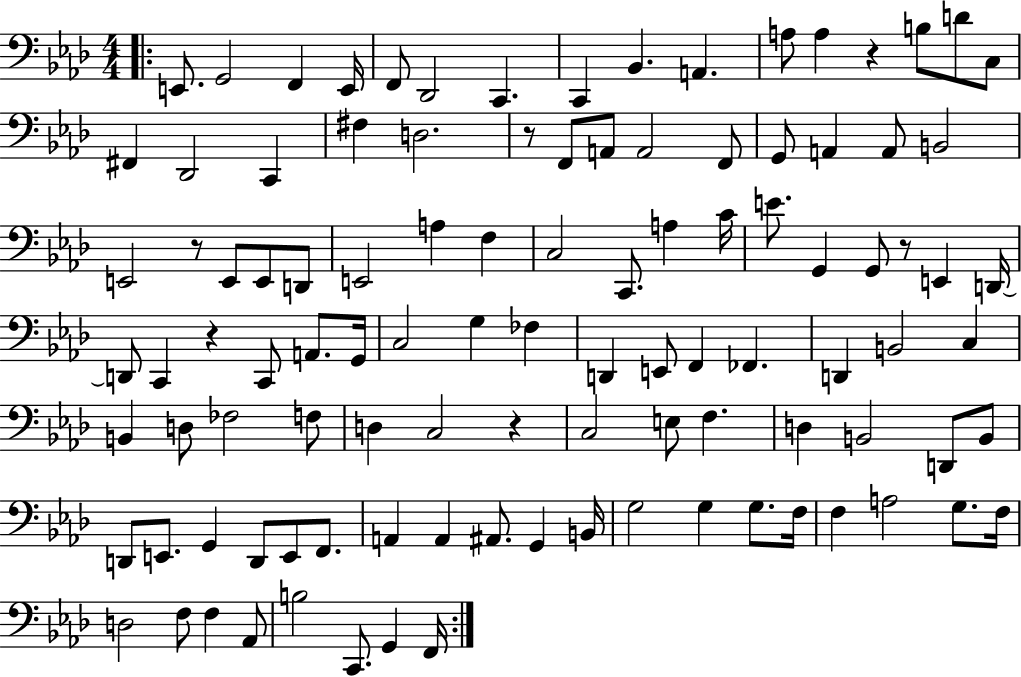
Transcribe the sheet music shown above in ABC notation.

X:1
T:
M:4/4
L:1/8
K:Ab clef=bass
|: =E,,3/2 G,,4 F,,2 =E,,/2 | F,, D,,4 C,,3 | C,,2 B,,3 =A,,3 | =A, =A,2 z2 =B, =D C, |
^F,,2 D,,4 C,,2 | ^F,2 =D,6 | z F,, =A,, =A,,4 F,, | G,, =A,,2 =A,, =B,,4 |
=E,,4 z =E,, =E,, =D,, | =E,,4 =A,2 F,2 | C,4 C,,3/2 =A,2 C/2 | =E3/2 G,,2 G,, z =E,,2 =D,,/2- |
=D,, C,,2 z2 C,, =A,,3/2 G,,/2 | C,4 G,2 _F,2 | =D,,2 =E,, F,,2 _F,,3 | =D,,2 =B,,4 C,2 |
=B,,2 =D, _F,4 =F, | =D,2 C,4 z2 | C,4 =E, F,3 | =D,2 =B,,4 =D,, =B,, |
=D,, =E,,3/2 G,,2 =D,, =E,, F,,3/2 | =A,,2 =A,,2 ^A,,3/2 G,,2 =B,,/2 | G,4 G,2 G,3/2 F,/2 | F,2 =A,4 G,3/2 F,/2 |
=D,4 F, F,2 A,, | =B,4 C,,3/2 G,,2 F,,/2 :|